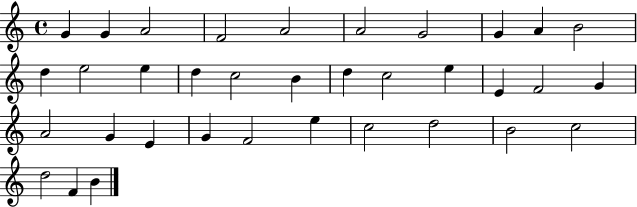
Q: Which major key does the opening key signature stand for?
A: C major